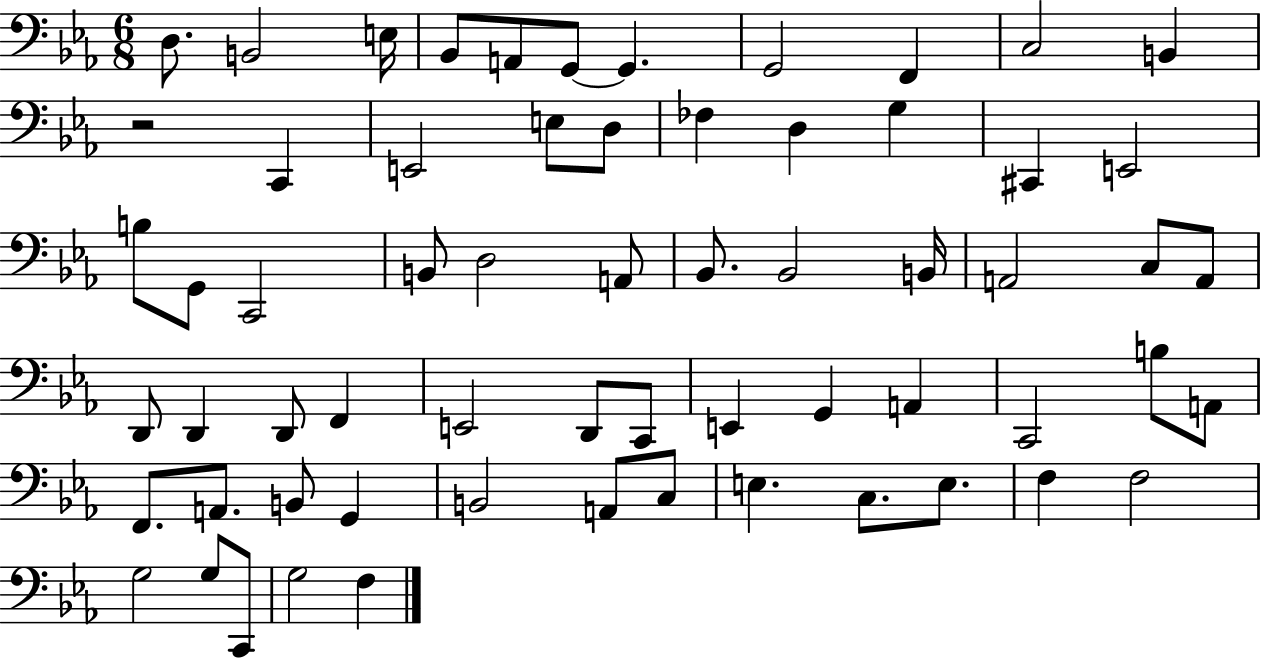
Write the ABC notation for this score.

X:1
T:
M:6/8
L:1/8
K:Eb clef=bass
D,3/2 =B,,4 =E,/2 | B,, =A,, G,,- G,,3 | G,,4 F,,2 | C,4 =B,,2 |
z4 C,,2 | =E,,4 =E, D, | _F,2 D,2 G,2 | ^C,,2 =E,,4 |
=B, G,, C,,4 | =B,, D,4 =A,, | B,,3/2 B,,4 =B,,/2 | =A,,4 C, =A,, |
D,, D,,2 D,, F,,2 | =E,,4 D,, C,, | =E,,2 G,,2 =A,,2 | C,,4 =B, =A,, |
F,,3/2 =A,,3/2 =B,, G,,2 | =B,,4 =A,, C, | =E,3 C,3/2 =E,3/2 | F,2 F,4 |
G,4 G, C,, | G,4 F,2 |]